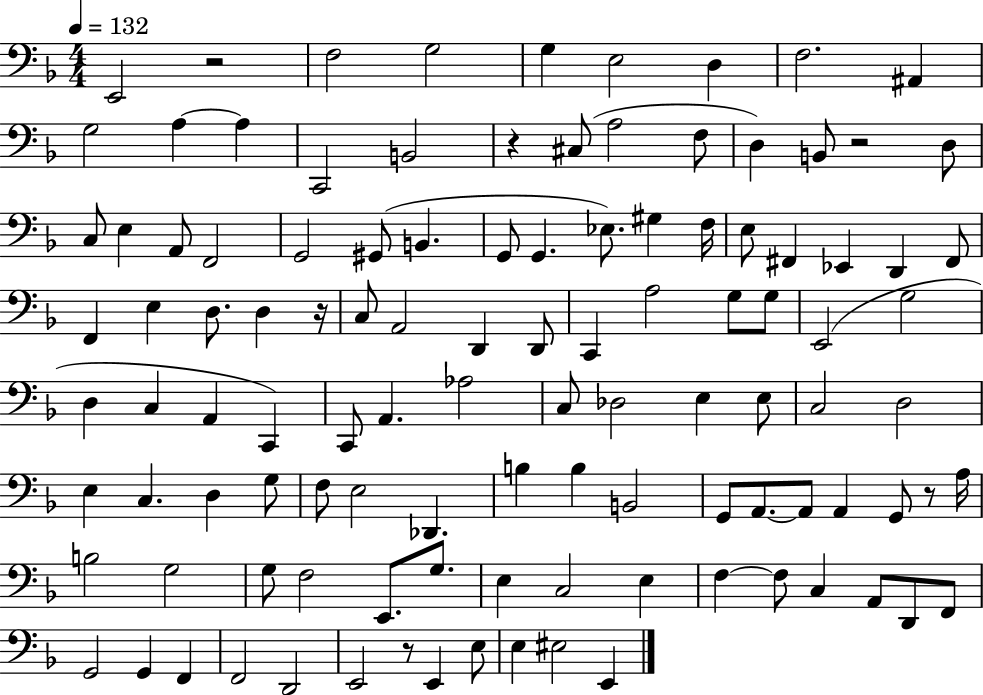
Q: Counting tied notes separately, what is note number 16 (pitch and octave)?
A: F3